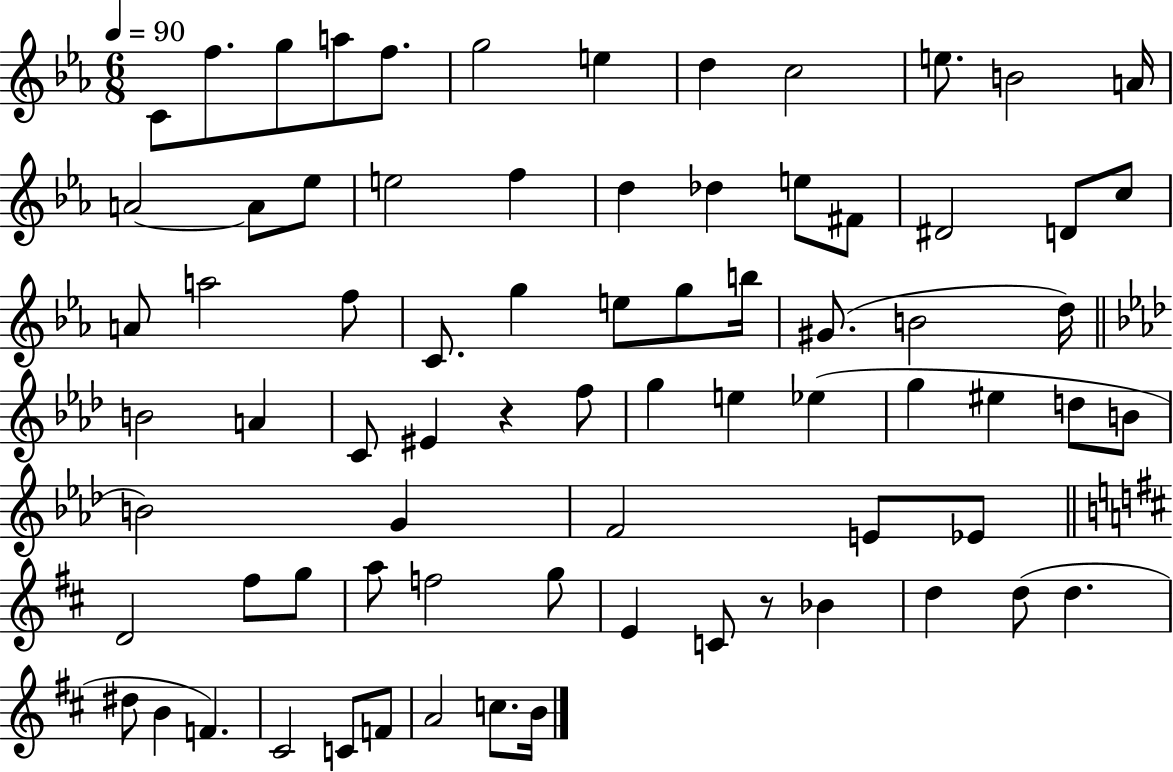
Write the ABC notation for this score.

X:1
T:
M:6/8
L:1/8
Q:1/4=90
K:Eb
C f3/2 g =a f3/2 | g4 =e2 | d2 c4 | =e3/2 =B4 =A/2 |
=A4- =A e | =e4 f2 | d2 _d2 =e ^F | ^D4 =D c |
=A =a4 f | C3/2 g2 =e g =b/2 | (^G3/2 =B4 d/2) ||
K:Fm
=B4 =A2 | C ^E2 z2 f | g2 =e2 (_e2 | g2 ^e2 =d =B |
=B4) G2 | F4 =E _E ||
K:Bm
D4 f g | a =f4 g | E2 =C z _B2 | d2 (d d3 |
^d B2 =F3) | C4 =C =F | A4 =c3/2 B/2 |]